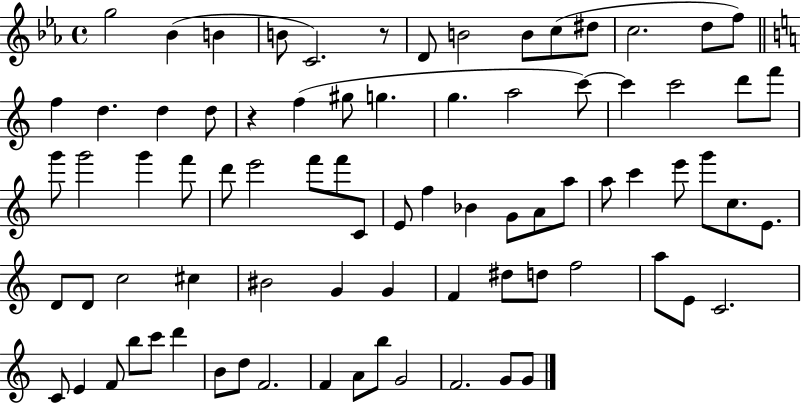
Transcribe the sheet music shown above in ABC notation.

X:1
T:
M:C
L:1/8
K:Eb
g4 (B2 =B2 | =B C6) z | D =B4 =B (c ^d | c6 d f) ||
K:C
f2 d3 d2 d | z2 (f2 ^g =g3 | g3 a4 c'-) | c'2 c'4 d' f' |
g' g'4 g'2 f' | d' e'4 f' f' C | E f2 _B2 G A a | a c'2 e' g' c3/2 E3/2 |
D D c4 ^c2 | ^B4 G2 G2 | F2 ^d =d f4 | a E C6 |
C E2 F b c' d'2 | B d F6 | F2 A b G4 | F6 G G |]